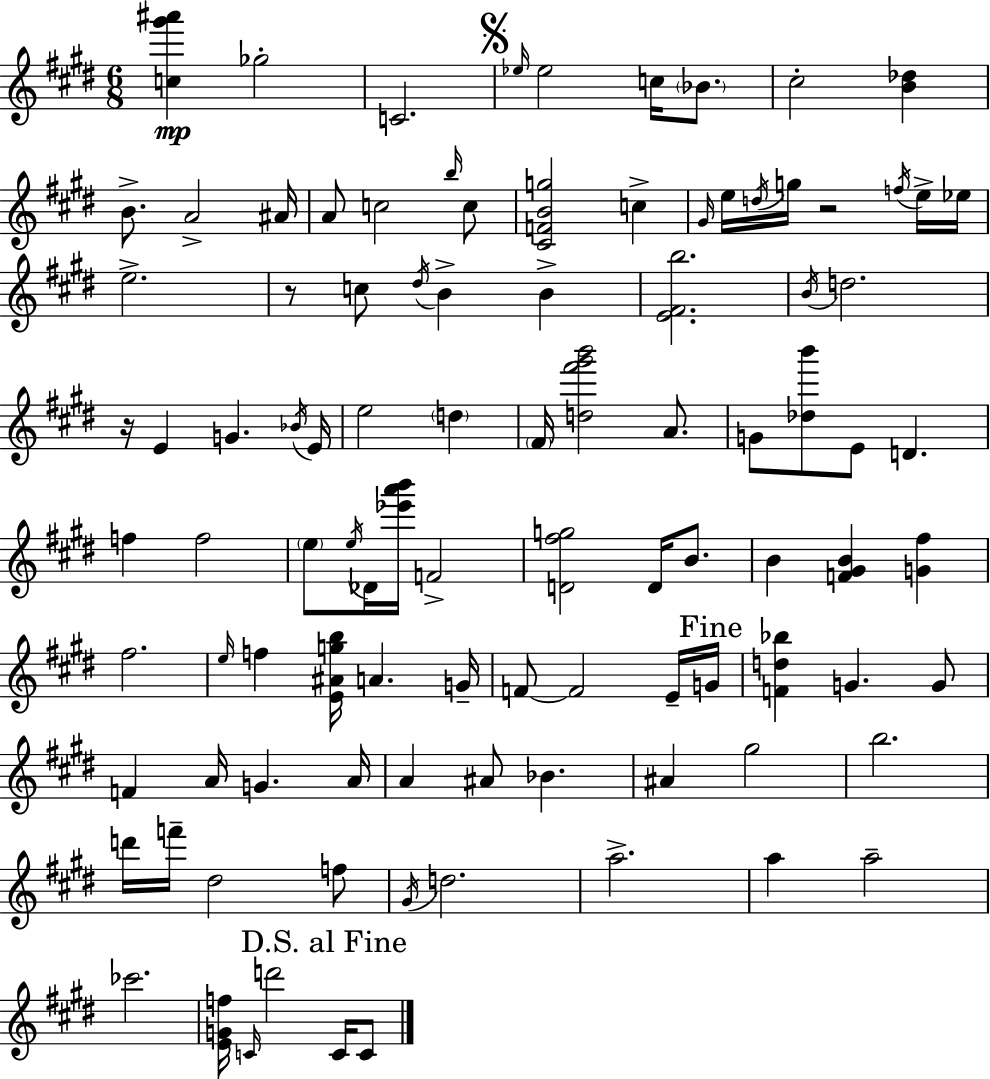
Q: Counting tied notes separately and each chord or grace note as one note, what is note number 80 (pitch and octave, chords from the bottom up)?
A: A#4